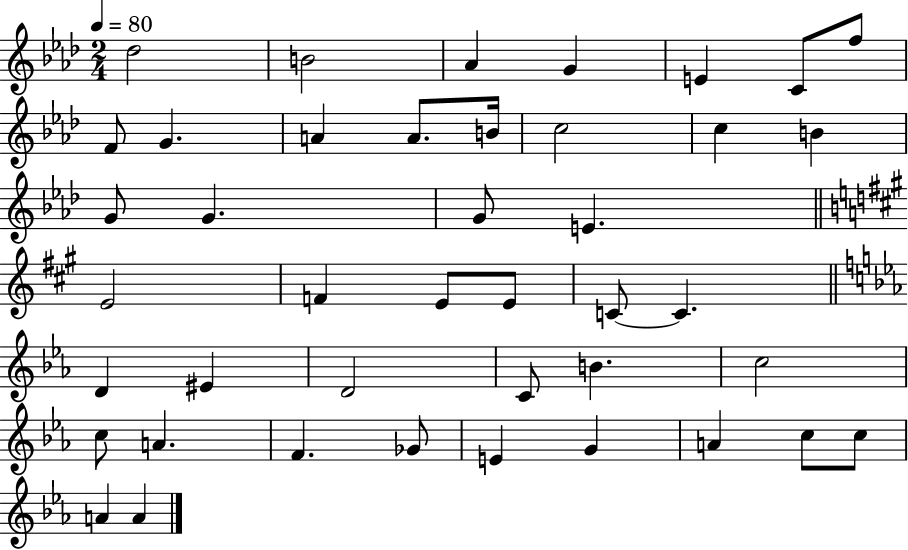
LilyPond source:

{
  \clef treble
  \numericTimeSignature
  \time 2/4
  \key aes \major
  \tempo 4 = 80
  des''2 | b'2 | aes'4 g'4 | e'4 c'8 f''8 | \break f'8 g'4. | a'4 a'8. b'16 | c''2 | c''4 b'4 | \break g'8 g'4. | g'8 e'4. | \bar "||" \break \key a \major e'2 | f'4 e'8 e'8 | c'8~ c'4. | \bar "||" \break \key c \minor d'4 eis'4 | d'2 | c'8 b'4. | c''2 | \break c''8 a'4. | f'4. ges'8 | e'4 g'4 | a'4 c''8 c''8 | \break a'4 a'4 | \bar "|."
}